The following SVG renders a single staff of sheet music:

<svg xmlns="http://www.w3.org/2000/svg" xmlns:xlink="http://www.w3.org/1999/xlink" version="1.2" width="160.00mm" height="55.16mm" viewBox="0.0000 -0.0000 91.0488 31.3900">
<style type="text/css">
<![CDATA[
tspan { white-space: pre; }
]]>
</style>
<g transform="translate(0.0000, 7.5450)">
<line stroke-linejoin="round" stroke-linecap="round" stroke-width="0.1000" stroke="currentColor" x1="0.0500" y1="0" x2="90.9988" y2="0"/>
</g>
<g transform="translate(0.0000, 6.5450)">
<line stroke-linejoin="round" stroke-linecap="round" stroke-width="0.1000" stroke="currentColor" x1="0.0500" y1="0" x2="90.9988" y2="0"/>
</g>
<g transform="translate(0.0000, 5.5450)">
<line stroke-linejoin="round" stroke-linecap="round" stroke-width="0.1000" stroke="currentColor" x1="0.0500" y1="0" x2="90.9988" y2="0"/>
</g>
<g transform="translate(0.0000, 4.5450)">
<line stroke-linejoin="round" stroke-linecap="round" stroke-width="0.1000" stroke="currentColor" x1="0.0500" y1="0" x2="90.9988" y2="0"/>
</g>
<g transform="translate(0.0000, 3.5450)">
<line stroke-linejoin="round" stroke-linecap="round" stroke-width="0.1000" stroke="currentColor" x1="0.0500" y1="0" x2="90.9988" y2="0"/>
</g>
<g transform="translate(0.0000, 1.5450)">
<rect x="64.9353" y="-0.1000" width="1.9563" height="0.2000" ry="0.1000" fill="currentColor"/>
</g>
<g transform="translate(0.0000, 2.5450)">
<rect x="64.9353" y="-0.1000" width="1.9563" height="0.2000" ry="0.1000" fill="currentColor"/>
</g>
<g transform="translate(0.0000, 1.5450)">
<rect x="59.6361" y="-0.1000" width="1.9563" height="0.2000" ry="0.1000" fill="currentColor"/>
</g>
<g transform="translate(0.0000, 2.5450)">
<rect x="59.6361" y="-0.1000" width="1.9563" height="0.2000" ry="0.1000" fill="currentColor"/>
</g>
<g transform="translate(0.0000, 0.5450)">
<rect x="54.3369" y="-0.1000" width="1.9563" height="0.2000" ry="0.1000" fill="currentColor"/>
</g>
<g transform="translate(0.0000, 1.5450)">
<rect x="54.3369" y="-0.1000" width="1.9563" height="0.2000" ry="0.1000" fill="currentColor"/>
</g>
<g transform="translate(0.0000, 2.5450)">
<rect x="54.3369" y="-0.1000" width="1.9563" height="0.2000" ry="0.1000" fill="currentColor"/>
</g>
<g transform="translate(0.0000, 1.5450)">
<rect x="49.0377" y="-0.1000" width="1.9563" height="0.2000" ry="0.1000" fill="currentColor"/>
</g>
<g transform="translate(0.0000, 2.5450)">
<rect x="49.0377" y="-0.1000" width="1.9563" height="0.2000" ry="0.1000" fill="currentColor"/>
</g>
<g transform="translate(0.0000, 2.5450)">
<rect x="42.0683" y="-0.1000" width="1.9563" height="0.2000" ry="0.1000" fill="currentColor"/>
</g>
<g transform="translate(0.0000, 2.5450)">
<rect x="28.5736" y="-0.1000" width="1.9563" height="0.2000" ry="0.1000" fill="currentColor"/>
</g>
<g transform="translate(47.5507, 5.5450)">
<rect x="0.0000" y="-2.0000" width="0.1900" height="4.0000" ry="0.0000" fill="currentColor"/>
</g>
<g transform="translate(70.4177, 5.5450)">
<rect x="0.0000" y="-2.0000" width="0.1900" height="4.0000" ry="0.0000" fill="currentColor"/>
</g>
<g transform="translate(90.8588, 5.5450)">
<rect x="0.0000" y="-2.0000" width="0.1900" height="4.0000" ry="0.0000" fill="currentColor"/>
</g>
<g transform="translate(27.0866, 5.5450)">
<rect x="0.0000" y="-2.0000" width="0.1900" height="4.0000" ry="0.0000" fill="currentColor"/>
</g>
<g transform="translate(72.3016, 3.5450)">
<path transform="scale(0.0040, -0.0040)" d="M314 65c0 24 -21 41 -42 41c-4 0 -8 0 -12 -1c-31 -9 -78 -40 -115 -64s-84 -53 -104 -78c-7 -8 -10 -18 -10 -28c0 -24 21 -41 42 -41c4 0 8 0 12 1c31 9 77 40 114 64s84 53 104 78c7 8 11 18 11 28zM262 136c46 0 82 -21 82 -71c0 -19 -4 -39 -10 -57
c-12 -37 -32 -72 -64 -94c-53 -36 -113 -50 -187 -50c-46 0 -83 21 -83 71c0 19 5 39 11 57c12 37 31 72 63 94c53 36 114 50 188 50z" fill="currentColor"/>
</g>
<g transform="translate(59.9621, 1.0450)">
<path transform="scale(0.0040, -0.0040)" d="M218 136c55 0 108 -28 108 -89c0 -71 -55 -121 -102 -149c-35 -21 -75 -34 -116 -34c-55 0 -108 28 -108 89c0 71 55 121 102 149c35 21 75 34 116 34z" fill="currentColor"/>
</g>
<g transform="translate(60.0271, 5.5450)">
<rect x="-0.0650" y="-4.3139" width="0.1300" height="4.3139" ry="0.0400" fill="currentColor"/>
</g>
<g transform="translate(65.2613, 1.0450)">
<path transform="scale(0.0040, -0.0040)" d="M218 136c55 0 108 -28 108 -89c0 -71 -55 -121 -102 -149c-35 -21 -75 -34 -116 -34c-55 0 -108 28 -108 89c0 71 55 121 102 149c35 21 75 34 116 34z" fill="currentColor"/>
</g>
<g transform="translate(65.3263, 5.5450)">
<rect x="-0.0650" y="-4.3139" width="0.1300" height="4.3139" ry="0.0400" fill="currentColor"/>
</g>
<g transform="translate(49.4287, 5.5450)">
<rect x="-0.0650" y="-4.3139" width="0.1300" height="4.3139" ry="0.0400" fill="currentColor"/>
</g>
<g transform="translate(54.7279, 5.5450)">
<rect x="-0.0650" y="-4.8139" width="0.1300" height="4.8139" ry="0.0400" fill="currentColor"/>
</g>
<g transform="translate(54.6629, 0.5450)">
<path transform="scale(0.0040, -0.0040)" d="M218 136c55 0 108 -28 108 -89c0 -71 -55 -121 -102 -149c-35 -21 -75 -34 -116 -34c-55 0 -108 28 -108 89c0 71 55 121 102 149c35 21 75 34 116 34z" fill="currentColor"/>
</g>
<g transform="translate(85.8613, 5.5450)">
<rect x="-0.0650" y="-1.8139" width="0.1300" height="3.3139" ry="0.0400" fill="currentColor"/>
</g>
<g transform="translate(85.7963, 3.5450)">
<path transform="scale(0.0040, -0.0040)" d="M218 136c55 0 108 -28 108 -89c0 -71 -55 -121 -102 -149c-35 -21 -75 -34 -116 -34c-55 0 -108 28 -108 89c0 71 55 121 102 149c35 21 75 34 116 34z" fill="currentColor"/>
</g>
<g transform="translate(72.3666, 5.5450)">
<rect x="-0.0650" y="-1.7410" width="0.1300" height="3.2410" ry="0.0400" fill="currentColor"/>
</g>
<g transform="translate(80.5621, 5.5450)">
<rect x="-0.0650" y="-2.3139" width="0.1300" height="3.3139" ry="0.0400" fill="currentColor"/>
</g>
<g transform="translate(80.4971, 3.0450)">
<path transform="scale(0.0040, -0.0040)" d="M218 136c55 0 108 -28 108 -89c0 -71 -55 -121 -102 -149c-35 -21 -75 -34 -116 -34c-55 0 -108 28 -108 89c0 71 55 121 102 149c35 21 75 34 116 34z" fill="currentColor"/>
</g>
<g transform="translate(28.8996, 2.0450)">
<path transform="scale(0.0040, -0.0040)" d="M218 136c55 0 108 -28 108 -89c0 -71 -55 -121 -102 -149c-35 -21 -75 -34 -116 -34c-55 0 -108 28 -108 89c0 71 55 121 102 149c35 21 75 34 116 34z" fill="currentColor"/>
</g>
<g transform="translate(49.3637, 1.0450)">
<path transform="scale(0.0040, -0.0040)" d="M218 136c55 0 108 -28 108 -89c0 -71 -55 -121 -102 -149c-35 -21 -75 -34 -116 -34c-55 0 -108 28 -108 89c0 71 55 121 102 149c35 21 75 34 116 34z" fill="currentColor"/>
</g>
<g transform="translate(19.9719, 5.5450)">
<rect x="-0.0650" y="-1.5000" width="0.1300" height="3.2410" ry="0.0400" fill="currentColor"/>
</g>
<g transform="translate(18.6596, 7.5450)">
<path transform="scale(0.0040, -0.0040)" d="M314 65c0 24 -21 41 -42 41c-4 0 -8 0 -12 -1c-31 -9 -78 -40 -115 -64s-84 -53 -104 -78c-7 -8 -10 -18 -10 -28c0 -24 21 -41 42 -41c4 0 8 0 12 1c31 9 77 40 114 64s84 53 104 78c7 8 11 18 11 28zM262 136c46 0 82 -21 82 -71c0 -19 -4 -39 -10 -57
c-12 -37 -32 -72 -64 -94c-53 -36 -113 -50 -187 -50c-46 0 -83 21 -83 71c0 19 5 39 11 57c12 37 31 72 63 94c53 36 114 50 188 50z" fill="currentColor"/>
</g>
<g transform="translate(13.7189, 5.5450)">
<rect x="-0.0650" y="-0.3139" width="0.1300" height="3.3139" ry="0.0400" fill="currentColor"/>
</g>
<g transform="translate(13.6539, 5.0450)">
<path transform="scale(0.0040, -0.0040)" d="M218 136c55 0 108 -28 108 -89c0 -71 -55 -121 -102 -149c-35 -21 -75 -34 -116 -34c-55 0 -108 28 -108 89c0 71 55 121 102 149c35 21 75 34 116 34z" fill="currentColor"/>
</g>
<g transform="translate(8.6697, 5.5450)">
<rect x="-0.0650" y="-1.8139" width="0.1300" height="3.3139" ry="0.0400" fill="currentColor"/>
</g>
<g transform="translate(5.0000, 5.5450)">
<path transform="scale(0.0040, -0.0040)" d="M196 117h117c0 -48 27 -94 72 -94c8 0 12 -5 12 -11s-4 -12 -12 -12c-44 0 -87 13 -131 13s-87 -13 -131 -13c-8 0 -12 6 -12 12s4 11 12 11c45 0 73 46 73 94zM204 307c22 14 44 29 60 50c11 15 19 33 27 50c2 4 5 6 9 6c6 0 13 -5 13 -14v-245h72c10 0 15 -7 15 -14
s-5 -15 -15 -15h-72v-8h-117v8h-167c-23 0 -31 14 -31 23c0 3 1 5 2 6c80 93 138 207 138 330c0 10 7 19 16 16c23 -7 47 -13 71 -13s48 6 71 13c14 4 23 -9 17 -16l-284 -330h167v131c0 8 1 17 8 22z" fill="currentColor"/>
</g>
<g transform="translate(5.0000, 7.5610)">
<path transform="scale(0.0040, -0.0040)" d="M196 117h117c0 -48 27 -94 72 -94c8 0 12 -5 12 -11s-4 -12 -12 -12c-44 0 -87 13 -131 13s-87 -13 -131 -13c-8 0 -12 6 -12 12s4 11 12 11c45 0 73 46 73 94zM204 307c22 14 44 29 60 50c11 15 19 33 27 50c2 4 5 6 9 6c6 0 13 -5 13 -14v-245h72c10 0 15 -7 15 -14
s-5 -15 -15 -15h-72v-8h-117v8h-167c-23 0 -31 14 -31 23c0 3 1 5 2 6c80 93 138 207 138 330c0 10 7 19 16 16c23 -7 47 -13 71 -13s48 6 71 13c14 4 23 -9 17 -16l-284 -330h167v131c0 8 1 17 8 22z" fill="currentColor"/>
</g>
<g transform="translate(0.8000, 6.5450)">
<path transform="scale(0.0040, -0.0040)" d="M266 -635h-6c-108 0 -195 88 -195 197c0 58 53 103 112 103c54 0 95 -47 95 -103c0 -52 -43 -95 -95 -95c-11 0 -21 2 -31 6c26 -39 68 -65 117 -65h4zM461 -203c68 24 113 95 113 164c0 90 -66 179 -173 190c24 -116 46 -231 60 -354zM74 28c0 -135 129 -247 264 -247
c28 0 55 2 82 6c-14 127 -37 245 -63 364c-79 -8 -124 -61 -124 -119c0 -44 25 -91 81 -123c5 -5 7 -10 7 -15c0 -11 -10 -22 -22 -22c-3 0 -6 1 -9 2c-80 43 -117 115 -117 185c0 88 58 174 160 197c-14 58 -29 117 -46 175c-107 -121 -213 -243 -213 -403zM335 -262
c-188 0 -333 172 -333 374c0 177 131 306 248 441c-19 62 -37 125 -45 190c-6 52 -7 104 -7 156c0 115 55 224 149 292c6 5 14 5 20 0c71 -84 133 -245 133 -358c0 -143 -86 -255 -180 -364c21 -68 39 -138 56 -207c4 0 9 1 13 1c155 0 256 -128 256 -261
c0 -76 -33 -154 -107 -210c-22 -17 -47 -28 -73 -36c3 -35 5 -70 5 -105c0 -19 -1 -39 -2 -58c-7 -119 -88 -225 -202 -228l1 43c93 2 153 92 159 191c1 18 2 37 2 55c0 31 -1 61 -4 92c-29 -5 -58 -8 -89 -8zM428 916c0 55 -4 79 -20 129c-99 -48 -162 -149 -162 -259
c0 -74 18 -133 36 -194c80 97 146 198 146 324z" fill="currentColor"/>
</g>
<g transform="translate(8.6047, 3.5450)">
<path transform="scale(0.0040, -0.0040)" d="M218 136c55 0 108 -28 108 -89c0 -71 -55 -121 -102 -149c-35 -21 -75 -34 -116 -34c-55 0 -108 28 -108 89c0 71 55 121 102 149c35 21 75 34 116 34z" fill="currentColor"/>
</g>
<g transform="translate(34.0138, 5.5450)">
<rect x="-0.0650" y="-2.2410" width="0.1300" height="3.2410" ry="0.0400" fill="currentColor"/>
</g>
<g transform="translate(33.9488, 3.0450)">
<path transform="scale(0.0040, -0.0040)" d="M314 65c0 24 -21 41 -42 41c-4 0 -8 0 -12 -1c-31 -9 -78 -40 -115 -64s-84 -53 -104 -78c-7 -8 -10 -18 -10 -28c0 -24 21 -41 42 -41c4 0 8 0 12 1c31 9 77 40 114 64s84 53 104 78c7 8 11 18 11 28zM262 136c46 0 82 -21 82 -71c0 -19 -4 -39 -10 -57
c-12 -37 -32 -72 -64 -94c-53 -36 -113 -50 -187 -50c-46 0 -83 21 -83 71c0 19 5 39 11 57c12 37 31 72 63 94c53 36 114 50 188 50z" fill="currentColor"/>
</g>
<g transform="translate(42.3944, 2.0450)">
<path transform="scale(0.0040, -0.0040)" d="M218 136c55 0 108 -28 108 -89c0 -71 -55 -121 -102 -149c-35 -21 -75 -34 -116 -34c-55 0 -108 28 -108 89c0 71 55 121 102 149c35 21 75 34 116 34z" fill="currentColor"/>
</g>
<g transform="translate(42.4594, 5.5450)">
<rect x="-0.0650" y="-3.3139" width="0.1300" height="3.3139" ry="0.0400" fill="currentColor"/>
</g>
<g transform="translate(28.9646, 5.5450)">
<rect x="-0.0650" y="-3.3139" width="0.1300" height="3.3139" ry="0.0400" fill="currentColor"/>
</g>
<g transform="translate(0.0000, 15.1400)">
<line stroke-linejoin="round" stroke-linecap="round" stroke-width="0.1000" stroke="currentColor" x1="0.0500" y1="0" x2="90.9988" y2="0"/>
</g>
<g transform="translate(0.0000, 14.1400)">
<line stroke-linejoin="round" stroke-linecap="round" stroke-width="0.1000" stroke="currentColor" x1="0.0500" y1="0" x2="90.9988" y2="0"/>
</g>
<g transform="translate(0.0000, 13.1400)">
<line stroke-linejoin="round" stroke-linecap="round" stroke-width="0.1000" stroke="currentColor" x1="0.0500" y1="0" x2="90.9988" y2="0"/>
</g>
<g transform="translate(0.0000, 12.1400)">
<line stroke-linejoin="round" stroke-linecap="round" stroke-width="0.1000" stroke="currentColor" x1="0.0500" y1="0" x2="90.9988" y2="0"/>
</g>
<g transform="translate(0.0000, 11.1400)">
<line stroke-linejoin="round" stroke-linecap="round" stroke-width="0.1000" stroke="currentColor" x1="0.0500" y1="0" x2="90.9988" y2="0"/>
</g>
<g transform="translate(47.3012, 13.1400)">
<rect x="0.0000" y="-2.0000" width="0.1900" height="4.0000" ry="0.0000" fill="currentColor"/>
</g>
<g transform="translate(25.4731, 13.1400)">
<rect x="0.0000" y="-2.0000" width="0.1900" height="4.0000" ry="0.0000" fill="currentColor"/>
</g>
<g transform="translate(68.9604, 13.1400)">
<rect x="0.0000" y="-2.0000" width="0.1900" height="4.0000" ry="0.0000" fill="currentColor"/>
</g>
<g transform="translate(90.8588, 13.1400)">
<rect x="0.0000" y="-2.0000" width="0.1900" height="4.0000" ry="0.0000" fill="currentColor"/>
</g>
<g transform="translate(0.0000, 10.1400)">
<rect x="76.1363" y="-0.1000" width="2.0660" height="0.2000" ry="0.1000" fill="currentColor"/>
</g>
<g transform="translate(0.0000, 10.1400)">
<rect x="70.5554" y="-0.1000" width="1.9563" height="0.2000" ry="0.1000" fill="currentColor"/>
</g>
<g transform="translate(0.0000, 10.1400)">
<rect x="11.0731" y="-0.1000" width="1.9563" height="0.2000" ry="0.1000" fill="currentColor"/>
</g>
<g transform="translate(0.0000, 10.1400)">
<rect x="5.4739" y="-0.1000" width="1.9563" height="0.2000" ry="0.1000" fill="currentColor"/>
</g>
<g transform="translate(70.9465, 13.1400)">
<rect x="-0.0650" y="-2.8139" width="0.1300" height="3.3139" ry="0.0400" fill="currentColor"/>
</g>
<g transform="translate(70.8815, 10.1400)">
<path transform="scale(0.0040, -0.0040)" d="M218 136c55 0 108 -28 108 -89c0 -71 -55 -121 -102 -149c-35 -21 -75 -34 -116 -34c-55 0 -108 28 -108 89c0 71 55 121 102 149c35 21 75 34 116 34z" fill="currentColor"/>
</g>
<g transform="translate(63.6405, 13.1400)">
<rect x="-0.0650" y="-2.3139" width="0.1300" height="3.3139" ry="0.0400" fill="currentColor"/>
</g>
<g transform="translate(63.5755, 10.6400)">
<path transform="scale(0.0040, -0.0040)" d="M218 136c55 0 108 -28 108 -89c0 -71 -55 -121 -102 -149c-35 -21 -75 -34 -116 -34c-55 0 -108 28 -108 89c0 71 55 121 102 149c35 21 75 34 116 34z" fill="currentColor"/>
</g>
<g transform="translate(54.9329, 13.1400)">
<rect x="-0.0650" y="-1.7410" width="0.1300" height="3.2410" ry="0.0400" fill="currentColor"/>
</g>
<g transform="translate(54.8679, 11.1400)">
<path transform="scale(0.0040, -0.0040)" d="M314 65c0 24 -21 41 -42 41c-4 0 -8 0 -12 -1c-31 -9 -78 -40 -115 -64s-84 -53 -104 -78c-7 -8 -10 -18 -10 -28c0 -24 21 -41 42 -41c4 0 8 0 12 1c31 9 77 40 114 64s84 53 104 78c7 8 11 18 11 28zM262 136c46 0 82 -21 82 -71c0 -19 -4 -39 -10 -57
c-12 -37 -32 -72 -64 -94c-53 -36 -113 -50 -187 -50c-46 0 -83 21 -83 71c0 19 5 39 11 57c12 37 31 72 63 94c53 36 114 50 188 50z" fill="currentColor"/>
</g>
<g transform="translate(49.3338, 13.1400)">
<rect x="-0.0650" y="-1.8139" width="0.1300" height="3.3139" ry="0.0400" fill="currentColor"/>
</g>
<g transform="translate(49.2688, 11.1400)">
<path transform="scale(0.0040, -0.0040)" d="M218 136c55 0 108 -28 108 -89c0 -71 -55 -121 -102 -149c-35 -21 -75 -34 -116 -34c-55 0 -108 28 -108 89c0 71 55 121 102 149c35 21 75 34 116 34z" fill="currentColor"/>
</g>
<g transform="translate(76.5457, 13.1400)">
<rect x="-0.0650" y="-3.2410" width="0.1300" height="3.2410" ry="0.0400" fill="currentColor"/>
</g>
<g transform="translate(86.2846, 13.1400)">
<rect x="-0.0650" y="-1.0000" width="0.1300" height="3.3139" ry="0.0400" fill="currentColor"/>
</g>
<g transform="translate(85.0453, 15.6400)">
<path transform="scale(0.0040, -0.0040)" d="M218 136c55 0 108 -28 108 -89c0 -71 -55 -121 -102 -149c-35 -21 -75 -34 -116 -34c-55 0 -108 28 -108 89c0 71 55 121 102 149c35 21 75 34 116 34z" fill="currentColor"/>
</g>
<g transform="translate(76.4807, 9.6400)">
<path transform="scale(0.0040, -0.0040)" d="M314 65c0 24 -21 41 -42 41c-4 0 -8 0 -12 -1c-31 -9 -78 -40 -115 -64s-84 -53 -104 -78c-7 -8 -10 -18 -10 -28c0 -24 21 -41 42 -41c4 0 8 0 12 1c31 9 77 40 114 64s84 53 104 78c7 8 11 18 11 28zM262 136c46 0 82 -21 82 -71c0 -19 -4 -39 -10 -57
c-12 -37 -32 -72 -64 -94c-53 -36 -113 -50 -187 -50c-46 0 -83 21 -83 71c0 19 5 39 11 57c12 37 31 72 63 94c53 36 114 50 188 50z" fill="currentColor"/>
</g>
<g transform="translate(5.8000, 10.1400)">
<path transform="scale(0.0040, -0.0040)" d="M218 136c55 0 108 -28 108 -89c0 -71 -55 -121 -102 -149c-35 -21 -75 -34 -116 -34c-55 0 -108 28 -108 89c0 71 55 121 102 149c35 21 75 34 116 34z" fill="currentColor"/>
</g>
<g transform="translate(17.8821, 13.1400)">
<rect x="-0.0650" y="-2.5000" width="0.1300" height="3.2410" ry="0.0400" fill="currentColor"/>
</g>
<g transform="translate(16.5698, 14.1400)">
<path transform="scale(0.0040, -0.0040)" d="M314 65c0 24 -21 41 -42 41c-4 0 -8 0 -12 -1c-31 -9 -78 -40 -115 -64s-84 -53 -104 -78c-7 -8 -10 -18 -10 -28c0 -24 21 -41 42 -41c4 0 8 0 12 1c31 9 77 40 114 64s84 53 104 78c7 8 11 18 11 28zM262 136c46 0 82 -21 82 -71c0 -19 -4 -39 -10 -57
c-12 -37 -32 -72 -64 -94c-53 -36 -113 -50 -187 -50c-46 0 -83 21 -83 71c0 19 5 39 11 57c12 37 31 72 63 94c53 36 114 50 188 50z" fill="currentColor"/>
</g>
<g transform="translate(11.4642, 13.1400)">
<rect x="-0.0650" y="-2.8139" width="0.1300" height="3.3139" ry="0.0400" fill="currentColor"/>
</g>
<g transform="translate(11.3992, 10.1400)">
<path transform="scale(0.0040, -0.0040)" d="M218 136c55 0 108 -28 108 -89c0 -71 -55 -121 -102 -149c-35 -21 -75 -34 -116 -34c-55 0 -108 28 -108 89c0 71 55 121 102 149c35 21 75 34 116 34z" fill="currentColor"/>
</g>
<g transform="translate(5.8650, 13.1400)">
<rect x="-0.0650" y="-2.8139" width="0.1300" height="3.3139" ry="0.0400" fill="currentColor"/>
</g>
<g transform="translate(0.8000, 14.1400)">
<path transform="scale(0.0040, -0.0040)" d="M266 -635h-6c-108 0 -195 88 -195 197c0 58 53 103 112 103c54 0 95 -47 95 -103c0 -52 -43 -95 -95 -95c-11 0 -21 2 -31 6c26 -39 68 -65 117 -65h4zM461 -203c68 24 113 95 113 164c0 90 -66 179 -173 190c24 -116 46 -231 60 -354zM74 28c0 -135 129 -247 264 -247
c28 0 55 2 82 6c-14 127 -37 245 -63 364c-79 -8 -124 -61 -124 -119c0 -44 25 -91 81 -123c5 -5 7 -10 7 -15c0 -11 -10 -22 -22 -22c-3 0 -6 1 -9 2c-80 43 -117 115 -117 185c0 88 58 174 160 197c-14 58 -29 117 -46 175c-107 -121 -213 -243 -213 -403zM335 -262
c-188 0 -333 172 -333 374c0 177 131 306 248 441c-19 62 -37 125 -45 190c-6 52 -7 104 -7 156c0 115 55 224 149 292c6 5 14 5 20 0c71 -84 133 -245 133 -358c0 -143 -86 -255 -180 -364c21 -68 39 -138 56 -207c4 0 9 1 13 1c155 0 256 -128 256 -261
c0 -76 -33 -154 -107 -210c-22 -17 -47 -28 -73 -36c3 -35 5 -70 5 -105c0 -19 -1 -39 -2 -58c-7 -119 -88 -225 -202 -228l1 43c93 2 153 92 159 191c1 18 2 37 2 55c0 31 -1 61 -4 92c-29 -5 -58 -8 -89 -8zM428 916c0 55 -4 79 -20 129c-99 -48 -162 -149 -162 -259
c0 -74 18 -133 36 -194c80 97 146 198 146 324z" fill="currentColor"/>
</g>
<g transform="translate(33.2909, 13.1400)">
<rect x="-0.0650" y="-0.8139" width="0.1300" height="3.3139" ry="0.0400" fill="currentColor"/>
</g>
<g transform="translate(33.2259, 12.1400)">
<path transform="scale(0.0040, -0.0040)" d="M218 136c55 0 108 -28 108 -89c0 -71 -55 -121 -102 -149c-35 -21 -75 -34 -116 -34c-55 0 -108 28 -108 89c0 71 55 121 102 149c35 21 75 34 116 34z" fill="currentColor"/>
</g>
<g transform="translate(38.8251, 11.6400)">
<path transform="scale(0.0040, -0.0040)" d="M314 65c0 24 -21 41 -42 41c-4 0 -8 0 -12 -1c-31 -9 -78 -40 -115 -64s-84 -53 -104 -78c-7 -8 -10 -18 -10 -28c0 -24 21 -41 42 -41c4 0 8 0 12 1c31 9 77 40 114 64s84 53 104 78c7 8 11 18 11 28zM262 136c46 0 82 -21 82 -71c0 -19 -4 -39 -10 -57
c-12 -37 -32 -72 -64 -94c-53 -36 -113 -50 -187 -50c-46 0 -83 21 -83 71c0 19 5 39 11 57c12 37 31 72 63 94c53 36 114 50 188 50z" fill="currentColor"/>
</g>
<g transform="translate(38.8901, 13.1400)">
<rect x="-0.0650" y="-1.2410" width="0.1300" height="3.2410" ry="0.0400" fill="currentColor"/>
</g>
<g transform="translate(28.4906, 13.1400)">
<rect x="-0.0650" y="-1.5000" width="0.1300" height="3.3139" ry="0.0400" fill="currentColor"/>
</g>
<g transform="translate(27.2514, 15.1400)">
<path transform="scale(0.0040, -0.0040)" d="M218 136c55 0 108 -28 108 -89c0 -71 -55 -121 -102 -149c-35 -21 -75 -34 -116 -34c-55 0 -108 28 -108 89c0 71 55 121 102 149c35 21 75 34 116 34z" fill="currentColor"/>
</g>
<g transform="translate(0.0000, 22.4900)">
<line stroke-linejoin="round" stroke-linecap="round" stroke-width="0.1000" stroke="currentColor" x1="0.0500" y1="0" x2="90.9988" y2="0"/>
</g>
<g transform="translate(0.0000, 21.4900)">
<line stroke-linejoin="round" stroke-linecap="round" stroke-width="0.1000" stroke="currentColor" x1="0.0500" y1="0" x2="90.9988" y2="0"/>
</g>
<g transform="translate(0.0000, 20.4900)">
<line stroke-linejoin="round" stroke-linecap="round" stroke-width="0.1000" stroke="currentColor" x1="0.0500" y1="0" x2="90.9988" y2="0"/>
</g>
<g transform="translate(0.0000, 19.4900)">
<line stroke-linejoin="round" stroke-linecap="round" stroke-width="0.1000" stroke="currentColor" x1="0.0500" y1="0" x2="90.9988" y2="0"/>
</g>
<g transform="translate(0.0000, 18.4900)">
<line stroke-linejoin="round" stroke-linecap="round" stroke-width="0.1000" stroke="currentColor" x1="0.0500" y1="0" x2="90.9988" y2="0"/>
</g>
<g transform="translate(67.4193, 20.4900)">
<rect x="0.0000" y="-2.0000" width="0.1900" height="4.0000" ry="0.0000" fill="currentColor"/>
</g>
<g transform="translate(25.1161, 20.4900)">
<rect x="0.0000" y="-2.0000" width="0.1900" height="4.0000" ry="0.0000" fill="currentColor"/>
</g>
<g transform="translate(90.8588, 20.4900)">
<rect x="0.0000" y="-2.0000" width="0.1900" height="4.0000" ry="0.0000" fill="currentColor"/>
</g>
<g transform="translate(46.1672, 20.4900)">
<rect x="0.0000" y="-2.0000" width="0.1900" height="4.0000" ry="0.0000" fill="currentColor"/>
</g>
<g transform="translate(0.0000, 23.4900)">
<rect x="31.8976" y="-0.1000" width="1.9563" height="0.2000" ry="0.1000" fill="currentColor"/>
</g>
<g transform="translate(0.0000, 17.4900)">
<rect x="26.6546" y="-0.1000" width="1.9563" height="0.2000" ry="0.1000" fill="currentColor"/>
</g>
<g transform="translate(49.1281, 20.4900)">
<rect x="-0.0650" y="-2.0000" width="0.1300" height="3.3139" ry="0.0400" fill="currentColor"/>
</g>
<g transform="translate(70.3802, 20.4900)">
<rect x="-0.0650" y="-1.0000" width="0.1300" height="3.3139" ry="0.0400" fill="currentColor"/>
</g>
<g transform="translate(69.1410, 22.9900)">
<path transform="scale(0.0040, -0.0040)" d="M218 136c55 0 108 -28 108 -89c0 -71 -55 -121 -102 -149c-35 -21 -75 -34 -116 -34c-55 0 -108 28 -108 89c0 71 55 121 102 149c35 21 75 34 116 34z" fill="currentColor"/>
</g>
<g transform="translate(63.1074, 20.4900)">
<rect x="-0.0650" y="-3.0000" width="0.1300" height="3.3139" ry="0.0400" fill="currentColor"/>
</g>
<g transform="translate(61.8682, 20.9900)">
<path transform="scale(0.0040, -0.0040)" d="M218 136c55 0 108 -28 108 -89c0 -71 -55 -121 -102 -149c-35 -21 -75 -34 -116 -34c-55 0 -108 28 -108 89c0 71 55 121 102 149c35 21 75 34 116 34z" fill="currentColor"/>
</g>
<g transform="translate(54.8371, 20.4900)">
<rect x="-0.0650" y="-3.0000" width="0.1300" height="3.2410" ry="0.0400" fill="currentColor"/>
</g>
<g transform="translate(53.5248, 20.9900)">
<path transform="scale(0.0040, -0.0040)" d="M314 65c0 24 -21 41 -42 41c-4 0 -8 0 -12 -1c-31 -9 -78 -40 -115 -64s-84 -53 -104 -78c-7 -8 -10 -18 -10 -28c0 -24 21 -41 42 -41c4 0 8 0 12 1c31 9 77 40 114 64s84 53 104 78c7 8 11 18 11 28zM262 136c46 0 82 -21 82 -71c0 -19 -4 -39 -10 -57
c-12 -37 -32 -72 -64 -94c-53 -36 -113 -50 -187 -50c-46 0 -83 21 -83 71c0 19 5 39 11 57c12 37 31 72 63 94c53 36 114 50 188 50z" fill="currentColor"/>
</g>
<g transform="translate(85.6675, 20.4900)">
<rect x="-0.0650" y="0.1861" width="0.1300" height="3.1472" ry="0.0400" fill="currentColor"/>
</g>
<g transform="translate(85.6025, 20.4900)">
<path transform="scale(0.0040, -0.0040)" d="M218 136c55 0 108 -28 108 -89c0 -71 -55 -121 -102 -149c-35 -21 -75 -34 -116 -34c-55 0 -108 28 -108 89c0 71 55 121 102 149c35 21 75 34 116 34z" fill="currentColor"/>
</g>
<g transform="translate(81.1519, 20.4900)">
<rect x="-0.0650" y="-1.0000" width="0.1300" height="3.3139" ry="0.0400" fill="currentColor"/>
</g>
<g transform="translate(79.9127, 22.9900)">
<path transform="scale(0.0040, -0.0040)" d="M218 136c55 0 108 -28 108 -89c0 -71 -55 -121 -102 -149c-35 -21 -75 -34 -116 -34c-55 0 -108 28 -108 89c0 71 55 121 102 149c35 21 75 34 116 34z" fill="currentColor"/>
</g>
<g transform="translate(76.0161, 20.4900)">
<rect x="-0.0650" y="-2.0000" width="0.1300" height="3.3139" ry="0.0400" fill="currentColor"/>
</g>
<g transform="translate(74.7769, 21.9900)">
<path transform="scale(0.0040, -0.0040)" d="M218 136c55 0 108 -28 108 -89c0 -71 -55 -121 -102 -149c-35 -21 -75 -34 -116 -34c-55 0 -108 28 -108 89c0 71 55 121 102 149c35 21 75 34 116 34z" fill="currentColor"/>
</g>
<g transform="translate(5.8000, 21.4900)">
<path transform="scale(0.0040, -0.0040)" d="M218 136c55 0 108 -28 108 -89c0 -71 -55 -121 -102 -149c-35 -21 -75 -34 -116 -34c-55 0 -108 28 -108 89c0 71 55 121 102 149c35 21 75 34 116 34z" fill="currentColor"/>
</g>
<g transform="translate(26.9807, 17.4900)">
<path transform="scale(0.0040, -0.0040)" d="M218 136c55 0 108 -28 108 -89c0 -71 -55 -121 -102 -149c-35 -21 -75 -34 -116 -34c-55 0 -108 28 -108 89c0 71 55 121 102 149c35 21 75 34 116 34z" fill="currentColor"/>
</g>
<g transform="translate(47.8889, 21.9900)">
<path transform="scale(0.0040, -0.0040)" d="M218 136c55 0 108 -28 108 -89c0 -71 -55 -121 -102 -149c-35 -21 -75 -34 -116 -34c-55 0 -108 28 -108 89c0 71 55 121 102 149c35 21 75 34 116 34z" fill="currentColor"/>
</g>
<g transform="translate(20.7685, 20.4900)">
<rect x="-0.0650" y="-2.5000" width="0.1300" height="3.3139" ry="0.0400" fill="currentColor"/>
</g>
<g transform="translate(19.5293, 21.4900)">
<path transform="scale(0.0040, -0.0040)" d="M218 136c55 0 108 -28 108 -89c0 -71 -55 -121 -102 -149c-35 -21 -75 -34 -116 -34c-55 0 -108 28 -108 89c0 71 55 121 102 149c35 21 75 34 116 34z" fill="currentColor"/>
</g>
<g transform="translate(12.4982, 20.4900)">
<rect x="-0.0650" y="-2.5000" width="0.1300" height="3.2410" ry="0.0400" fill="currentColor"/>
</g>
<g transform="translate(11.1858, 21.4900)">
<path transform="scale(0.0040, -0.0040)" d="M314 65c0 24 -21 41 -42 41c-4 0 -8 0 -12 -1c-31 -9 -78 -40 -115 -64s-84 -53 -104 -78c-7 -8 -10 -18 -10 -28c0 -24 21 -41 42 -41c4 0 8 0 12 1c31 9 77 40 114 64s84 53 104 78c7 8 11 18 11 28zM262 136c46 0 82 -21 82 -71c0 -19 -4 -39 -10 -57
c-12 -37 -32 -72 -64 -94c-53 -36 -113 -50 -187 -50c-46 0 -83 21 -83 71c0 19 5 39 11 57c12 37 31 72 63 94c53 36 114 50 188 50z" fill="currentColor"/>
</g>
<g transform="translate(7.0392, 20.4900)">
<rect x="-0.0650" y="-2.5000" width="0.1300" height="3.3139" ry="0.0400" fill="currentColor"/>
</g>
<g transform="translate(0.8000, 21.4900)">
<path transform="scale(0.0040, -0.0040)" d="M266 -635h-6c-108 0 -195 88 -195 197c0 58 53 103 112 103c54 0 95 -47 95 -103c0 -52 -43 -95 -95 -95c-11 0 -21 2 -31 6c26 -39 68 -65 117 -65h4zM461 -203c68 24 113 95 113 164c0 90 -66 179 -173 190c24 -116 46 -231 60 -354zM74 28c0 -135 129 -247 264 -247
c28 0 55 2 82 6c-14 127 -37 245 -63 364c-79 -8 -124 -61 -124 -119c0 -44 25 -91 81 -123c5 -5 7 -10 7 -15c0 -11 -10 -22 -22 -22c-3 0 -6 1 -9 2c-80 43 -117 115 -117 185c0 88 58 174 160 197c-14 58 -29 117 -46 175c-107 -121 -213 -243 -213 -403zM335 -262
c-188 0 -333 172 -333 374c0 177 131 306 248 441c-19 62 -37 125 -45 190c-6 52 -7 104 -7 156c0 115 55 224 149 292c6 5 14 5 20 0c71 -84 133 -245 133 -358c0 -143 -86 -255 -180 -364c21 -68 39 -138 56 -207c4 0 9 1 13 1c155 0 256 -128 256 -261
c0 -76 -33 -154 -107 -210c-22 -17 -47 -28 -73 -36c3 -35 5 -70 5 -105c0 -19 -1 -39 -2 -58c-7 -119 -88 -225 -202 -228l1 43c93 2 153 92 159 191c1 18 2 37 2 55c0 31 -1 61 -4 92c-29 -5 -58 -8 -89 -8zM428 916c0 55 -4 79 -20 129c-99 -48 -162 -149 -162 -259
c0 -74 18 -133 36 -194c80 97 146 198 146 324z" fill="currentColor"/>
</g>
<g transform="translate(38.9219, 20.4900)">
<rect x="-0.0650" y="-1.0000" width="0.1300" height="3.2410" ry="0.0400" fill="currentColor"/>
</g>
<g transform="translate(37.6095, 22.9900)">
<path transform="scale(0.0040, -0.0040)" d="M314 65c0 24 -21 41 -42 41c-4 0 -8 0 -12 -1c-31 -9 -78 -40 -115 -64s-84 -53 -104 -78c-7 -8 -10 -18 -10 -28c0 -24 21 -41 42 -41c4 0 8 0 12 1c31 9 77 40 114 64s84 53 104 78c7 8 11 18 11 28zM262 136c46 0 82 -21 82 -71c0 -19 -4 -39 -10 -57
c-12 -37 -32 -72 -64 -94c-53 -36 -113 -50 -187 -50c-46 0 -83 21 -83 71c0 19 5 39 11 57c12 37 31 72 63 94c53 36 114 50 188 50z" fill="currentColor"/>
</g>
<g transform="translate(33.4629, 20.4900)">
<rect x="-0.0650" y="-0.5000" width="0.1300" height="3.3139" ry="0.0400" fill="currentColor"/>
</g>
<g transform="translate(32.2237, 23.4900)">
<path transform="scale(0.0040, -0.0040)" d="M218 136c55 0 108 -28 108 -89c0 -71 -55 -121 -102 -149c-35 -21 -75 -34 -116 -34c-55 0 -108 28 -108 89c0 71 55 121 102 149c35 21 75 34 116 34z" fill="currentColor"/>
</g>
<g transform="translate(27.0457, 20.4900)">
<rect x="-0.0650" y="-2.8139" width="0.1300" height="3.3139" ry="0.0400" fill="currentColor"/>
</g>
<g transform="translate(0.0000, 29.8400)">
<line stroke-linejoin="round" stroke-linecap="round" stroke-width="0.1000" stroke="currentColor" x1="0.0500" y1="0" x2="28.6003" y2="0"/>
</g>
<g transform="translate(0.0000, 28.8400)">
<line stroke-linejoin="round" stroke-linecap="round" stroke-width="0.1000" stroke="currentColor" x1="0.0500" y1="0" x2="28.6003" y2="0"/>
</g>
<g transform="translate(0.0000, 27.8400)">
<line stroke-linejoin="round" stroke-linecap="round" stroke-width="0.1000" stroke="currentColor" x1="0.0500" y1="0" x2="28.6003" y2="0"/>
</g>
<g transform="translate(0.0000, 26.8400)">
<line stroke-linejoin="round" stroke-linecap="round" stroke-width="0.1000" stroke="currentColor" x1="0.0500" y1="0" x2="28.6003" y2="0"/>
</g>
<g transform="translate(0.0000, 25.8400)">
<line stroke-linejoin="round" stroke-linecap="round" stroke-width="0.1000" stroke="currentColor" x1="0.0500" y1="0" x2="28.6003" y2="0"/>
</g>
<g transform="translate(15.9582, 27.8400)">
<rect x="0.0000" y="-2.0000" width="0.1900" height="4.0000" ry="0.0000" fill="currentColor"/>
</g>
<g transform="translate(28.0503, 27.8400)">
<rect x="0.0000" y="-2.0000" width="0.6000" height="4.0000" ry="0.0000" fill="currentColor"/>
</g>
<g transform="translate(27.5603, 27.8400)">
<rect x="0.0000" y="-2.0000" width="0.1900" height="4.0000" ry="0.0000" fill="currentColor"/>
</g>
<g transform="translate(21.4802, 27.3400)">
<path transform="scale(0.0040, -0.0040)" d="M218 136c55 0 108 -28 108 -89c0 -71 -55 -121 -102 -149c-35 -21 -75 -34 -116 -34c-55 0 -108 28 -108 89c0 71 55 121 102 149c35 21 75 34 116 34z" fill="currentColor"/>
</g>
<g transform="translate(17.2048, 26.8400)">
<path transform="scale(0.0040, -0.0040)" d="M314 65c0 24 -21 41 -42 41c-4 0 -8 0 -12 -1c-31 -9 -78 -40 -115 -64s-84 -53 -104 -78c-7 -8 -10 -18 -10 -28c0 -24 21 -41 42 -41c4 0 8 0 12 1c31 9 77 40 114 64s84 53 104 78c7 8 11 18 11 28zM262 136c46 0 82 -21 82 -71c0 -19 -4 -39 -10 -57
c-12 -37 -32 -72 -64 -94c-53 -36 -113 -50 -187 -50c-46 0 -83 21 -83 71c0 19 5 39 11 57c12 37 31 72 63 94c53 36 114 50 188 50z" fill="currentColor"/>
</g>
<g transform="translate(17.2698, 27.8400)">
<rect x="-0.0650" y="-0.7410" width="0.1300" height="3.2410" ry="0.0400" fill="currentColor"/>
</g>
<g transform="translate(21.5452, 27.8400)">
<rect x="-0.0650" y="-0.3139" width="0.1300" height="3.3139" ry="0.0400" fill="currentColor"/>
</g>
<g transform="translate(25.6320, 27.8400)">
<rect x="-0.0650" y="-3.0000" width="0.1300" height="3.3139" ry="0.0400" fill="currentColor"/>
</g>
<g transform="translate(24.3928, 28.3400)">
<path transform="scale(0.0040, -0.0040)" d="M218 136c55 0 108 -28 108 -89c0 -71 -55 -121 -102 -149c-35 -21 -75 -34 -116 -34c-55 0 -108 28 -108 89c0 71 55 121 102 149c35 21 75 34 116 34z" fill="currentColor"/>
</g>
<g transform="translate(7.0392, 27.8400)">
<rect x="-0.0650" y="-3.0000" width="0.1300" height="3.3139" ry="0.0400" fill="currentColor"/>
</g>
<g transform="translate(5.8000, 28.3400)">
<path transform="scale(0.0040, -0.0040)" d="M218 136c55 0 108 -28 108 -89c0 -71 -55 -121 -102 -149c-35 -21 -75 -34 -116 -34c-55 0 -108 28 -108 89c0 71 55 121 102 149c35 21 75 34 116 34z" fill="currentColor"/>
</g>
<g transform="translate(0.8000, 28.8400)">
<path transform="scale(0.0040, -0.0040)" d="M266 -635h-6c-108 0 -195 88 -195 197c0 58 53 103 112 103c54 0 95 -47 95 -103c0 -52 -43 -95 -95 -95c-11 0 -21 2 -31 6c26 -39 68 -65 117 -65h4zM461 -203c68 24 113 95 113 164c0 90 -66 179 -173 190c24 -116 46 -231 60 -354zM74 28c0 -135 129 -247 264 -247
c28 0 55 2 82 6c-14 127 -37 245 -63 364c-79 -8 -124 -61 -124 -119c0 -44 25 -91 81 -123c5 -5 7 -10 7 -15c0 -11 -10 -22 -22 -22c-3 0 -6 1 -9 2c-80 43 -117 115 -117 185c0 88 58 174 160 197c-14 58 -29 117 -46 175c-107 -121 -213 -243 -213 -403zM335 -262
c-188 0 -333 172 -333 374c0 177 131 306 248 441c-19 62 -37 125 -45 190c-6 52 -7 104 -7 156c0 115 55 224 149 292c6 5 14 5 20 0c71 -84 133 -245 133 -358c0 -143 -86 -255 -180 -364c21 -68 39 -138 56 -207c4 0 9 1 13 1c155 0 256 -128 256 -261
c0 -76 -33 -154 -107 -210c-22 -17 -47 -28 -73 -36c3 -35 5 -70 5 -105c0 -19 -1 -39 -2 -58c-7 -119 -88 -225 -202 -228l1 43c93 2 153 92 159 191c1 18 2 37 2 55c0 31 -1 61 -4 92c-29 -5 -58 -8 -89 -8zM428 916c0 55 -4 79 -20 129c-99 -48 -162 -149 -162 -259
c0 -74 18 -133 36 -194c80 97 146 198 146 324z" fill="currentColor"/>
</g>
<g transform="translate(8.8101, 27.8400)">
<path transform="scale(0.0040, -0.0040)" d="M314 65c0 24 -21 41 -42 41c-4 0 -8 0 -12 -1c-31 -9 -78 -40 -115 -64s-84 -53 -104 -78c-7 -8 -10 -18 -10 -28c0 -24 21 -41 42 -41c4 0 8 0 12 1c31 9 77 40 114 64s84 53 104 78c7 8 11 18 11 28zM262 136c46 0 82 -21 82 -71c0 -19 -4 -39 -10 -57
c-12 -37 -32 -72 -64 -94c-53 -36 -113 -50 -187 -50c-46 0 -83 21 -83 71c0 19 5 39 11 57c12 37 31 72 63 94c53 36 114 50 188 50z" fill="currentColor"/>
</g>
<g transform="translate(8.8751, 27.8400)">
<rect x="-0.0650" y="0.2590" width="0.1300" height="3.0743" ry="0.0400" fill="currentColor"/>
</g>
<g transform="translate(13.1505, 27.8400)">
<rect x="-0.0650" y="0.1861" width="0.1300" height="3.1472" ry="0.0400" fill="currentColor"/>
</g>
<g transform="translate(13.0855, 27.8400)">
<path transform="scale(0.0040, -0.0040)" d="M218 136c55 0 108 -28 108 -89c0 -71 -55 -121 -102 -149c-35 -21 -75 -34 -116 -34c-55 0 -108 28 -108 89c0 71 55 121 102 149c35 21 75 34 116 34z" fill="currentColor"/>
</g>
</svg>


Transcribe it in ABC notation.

X:1
T:
M:4/4
L:1/8
K:C
f2 c2 E4 | b2 g4 b2 | d'2 e'2 d'2 d'2 | f4 g2 f2 |
a2 a2 G4 | E2 d2 e4 | f2 f4 g2 | a2 b4 D2 |
G2 G4 G2 | a2 C2 D4 | F2 A4 A2 | D2 F2 D2 B2 |
A2 B4 B2 | d4 c2 A2 |]